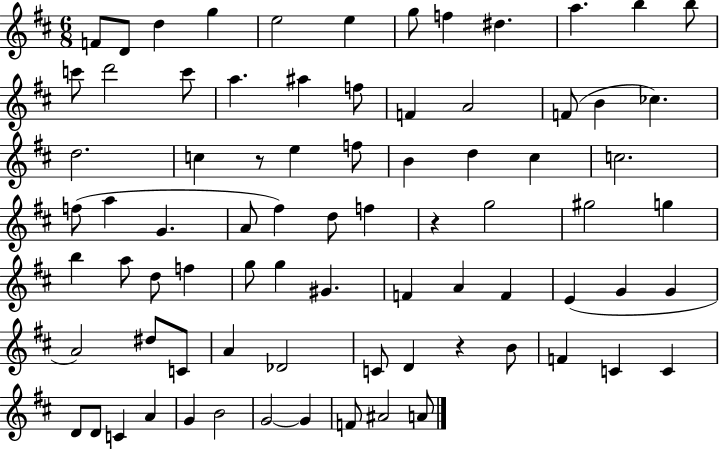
X:1
T:
M:6/8
L:1/8
K:D
=F D d2 g2 | e4 e2 | g =f2 ^d3 | a3 b2 b |
=c' d'4 =c' | a3 ^a2 =f | =F2 A4 | (=F B2 _c3) |
d6 | =c2 z e2 =f | B2 d2 c2 | =c6 |
(=f a2 G3 | A f2) d =f2 | z2 g4 | ^g4 =g2 |
b2 a d =f2 | g g2 ^G3 | =F2 A2 =F2 | (E2 G2 G2 |
A4) ^d =C | A2 _D4 | =C D2 z2 B | =F2 =C2 =C2 |
D D =C2 A2 | G2 B4 | G4- G2 | =F ^A4 =A |]